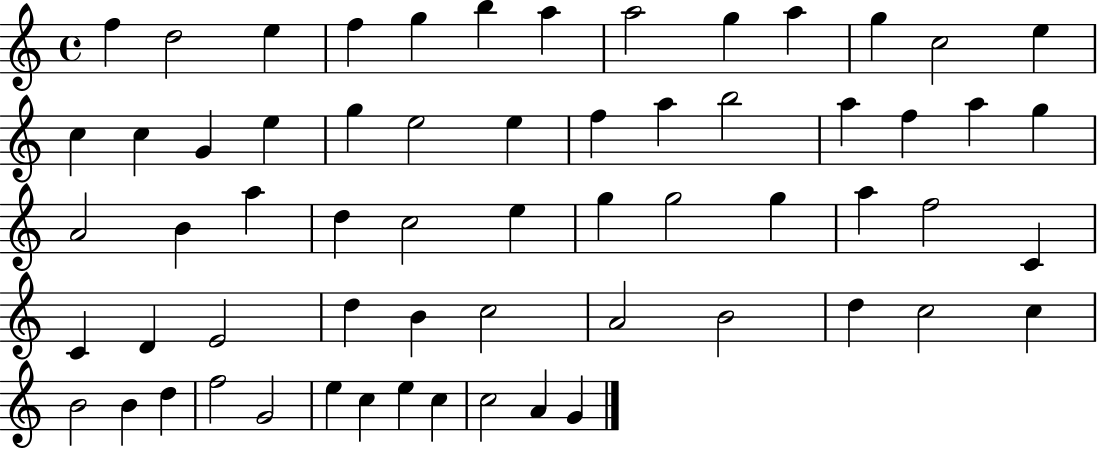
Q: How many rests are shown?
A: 0